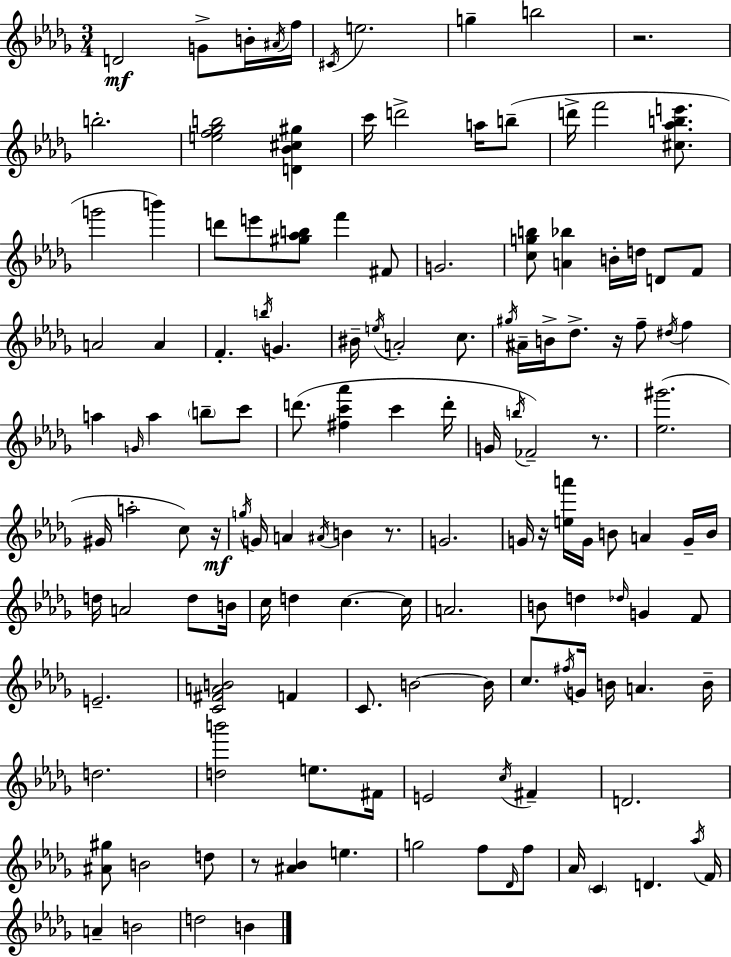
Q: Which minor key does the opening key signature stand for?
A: Bb minor